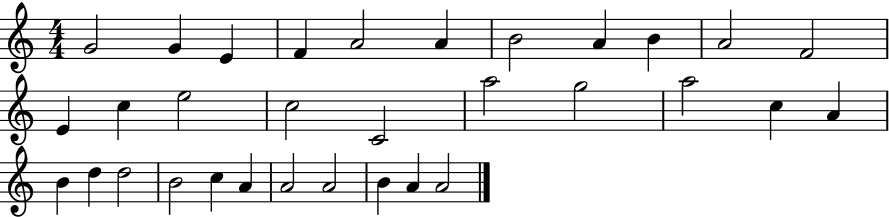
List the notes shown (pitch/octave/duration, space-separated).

G4/h G4/q E4/q F4/q A4/h A4/q B4/h A4/q B4/q A4/h F4/h E4/q C5/q E5/h C5/h C4/h A5/h G5/h A5/h C5/q A4/q B4/q D5/q D5/h B4/h C5/q A4/q A4/h A4/h B4/q A4/q A4/h